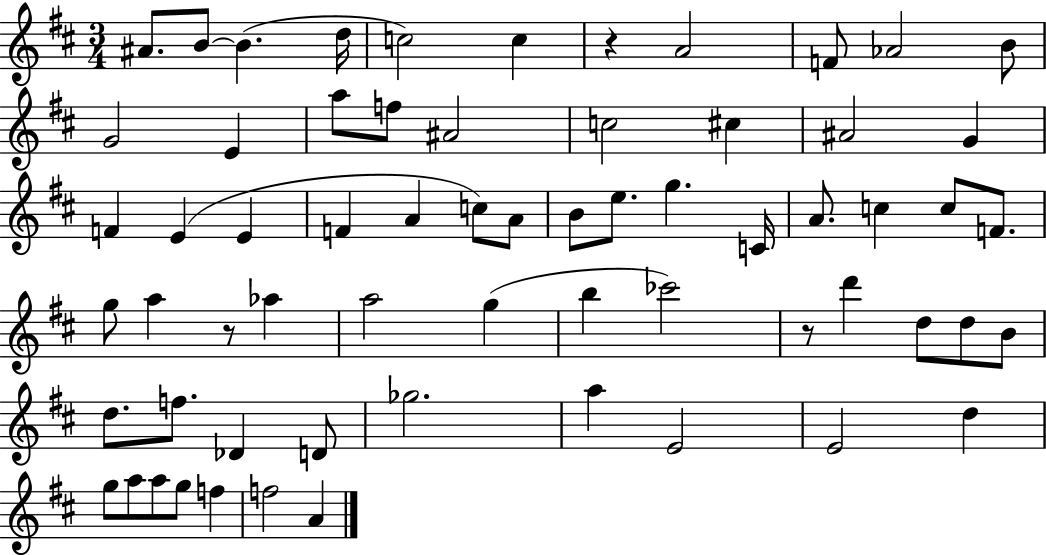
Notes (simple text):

A#4/e. B4/e B4/q. D5/s C5/h C5/q R/q A4/h F4/e Ab4/h B4/e G4/h E4/q A5/e F5/e A#4/h C5/h C#5/q A#4/h G4/q F4/q E4/q E4/q F4/q A4/q C5/e A4/e B4/e E5/e. G5/q. C4/s A4/e. C5/q C5/e F4/e. G5/e A5/q R/e Ab5/q A5/h G5/q B5/q Cb6/h R/e D6/q D5/e D5/e B4/e D5/e. F5/e. Db4/q D4/e Gb5/h. A5/q E4/h E4/h D5/q G5/e A5/e A5/e G5/e F5/q F5/h A4/q